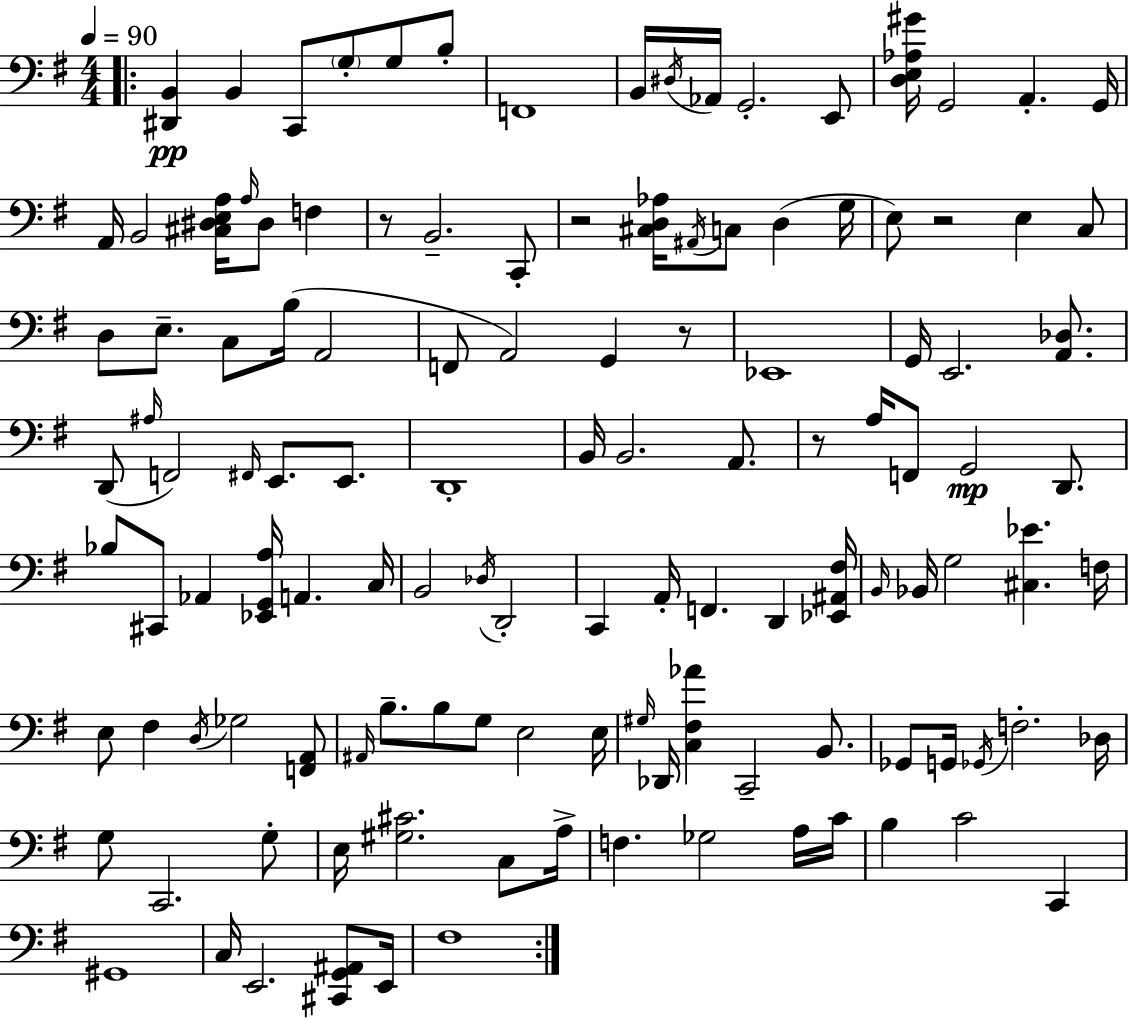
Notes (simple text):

[D#2,B2]/q B2/q C2/e G3/e G3/e B3/e F2/w B2/s {D#3/s} Ab2/s G2/h. E2/e [D3,E3,Ab3,G#4]/s G2/h A2/q. G2/s A2/s B2/h [C#3,D#3,E3,A3]/s {A3/s} D#3/e F3/q R/e B2/h. C2/e R/h [C#3,D3,Ab3]/s {A#2/s} C3/e D3/q G3/s E3/e R/h E3/q C3/e D3/e E3/e. C3/e B3/s A2/h F2/e A2/h G2/q R/e Eb2/w G2/s E2/h. [A2,Db3]/e. D2/e {A#3/s} F2/h {F#2/s} E2/e. E2/e. D2/w B2/s B2/h. A2/e. R/e A3/s F2/e G2/h D2/e. Bb3/e C#2/e Ab2/q [Eb2,G2,A3]/s A2/q. C3/s B2/h {Db3/s} D2/h C2/q A2/s F2/q. D2/q [Eb2,A#2,F#3]/s {B2/s} Bb2/s G3/h [C#3,Eb4]/q. F3/s E3/e F#3/q {D3/s} Gb3/h [F2,A2]/e {A#2/s} B3/e. B3/e G3/e E3/h E3/s {G#3/s} Db2/s [C3,F#3,Ab4]/q C2/h B2/e. Gb2/e G2/s {Gb2/s} F3/h. Db3/s G3/e C2/h. G3/e E3/s [G#3,C#4]/h. C3/e A3/s F3/q. Gb3/h A3/s C4/s B3/q C4/h C2/q G#2/w C3/s E2/h. [C#2,G2,A#2]/e E2/s F#3/w